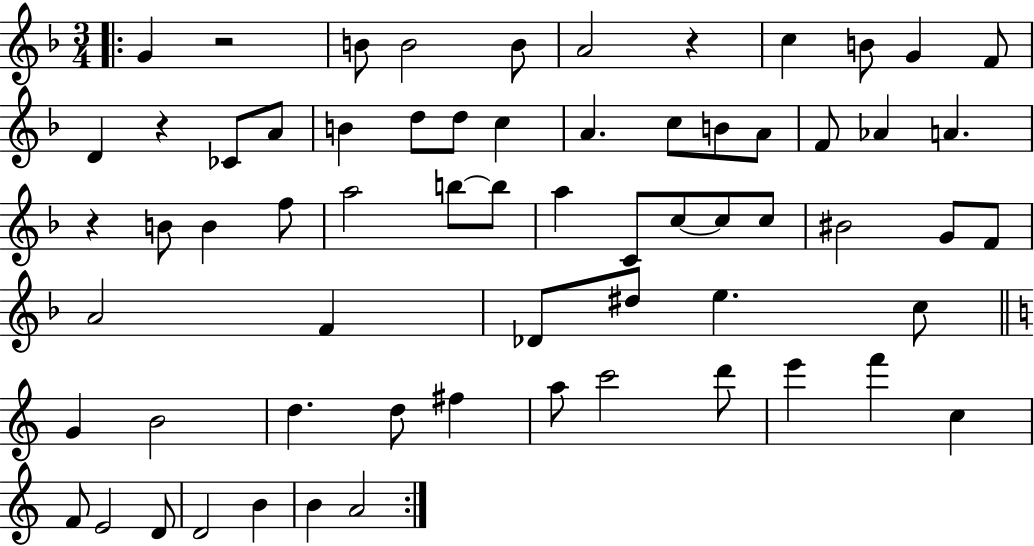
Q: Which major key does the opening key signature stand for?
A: F major